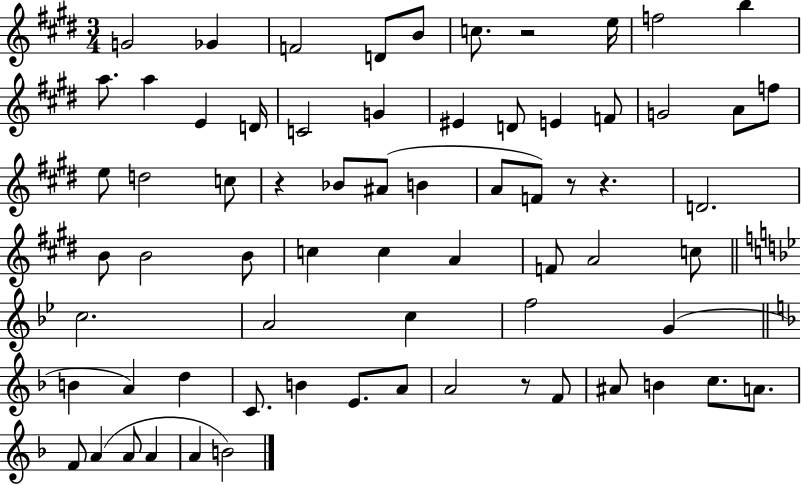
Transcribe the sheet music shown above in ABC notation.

X:1
T:
M:3/4
L:1/8
K:E
=G4 _G2 | =F4 =D B | =c3/2 z4 e/2 | =f4 b2 |
a3/2 a2 E2 =D/2 | =C4 =G2 | ^E2 =D =E2 =F | =G4 A =f |
e =d4 =c | z2 _B (^A =B2 | A =F) z z3 | =D6 |
B B4 B | =c2 =c2 A2 | =F A4 =c ||
K:Gm
c6 | A4 c2 | f4 (G2 ||
K:F
=B2 A2) d2 | C3/2 =B2 E3/2 A | A4 z F | ^A =B2 c3/2 =A3/2 |
F (A2 A A2 | A2 =B4) |]